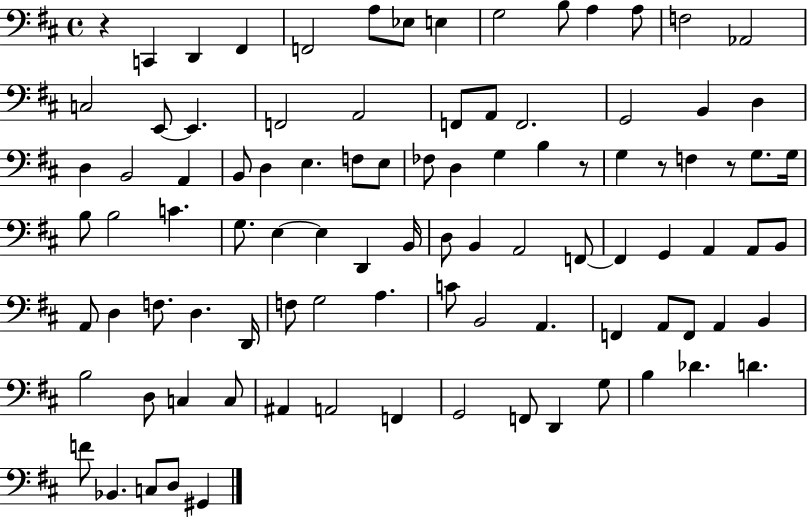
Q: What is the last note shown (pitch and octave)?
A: G#2